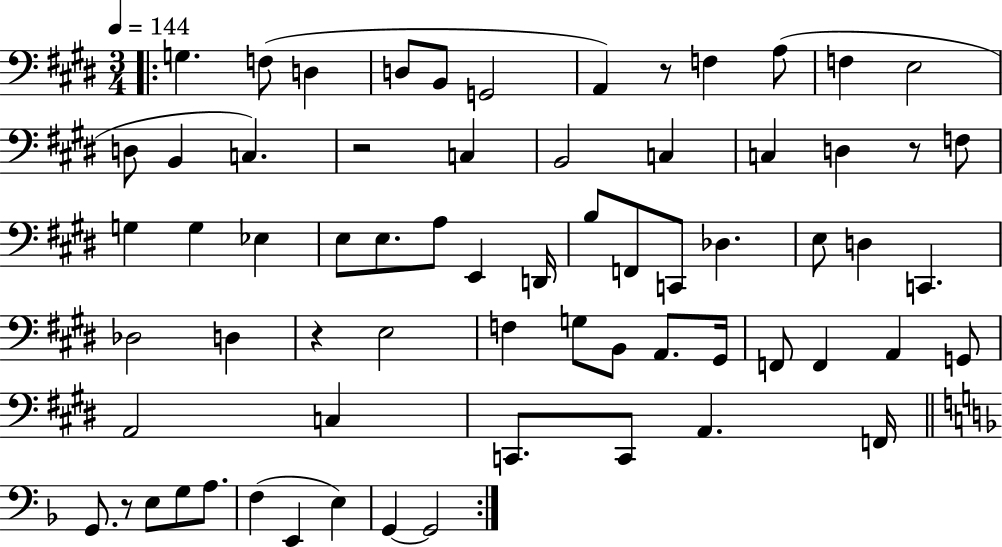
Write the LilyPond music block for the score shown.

{
  \clef bass
  \numericTimeSignature
  \time 3/4
  \key e \major
  \tempo 4 = 144
  \repeat volta 2 { \bar ".|:" g4. f8( d4 | d8 b,8 g,2 | a,4) r8 f4 a8( | f4 e2 | \break d8 b,4 c4.) | r2 c4 | b,2 c4 | c4 d4 r8 f8 | \break g4 g4 ees4 | e8 e8. a8 e,4 d,16 | b8 f,8 c,8 des4. | e8 d4 c,4. | \break des2 d4 | r4 e2 | f4 g8 b,8 a,8. gis,16 | f,8 f,4 a,4 g,8 | \break a,2 c4 | c,8. c,8 a,4. f,16 | \bar "||" \break \key f \major g,8. r8 e8 g8 a8. | f4( e,4 e4) | g,4~ g,2 | }
}